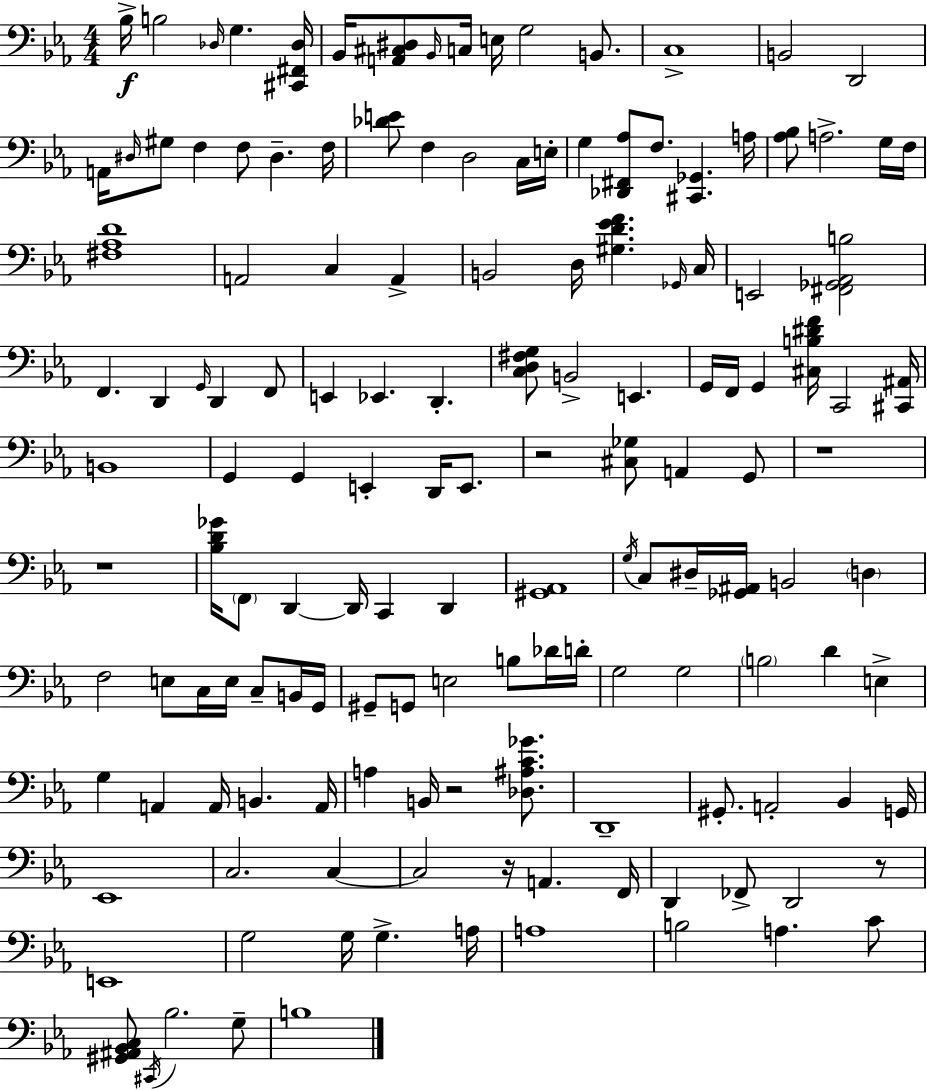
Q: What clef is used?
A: bass